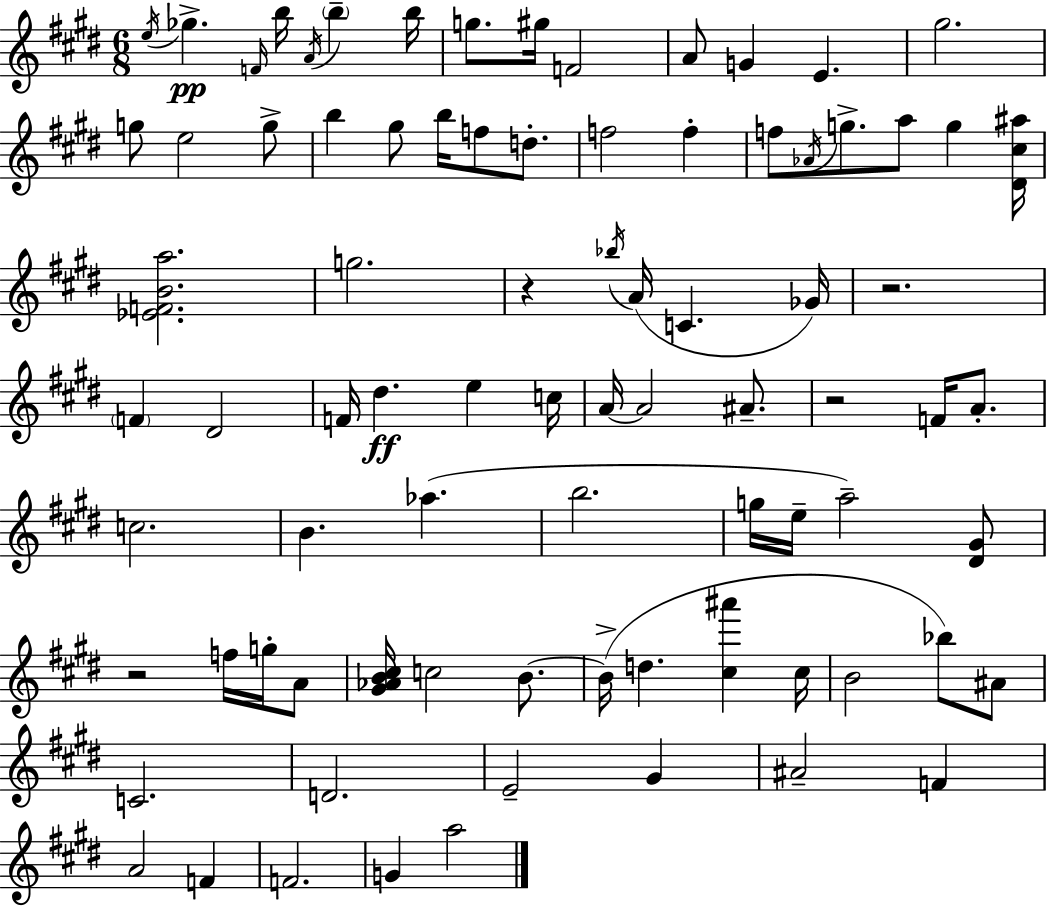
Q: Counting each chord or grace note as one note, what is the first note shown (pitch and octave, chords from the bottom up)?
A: E5